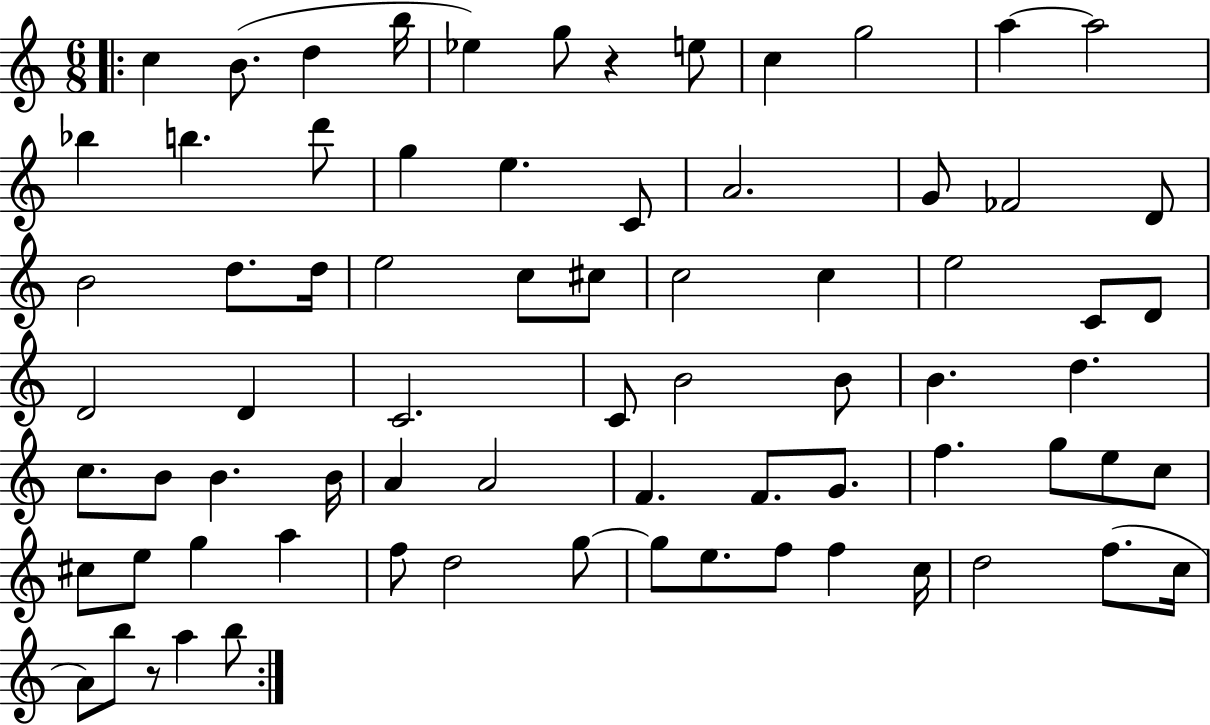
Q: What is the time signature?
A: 6/8